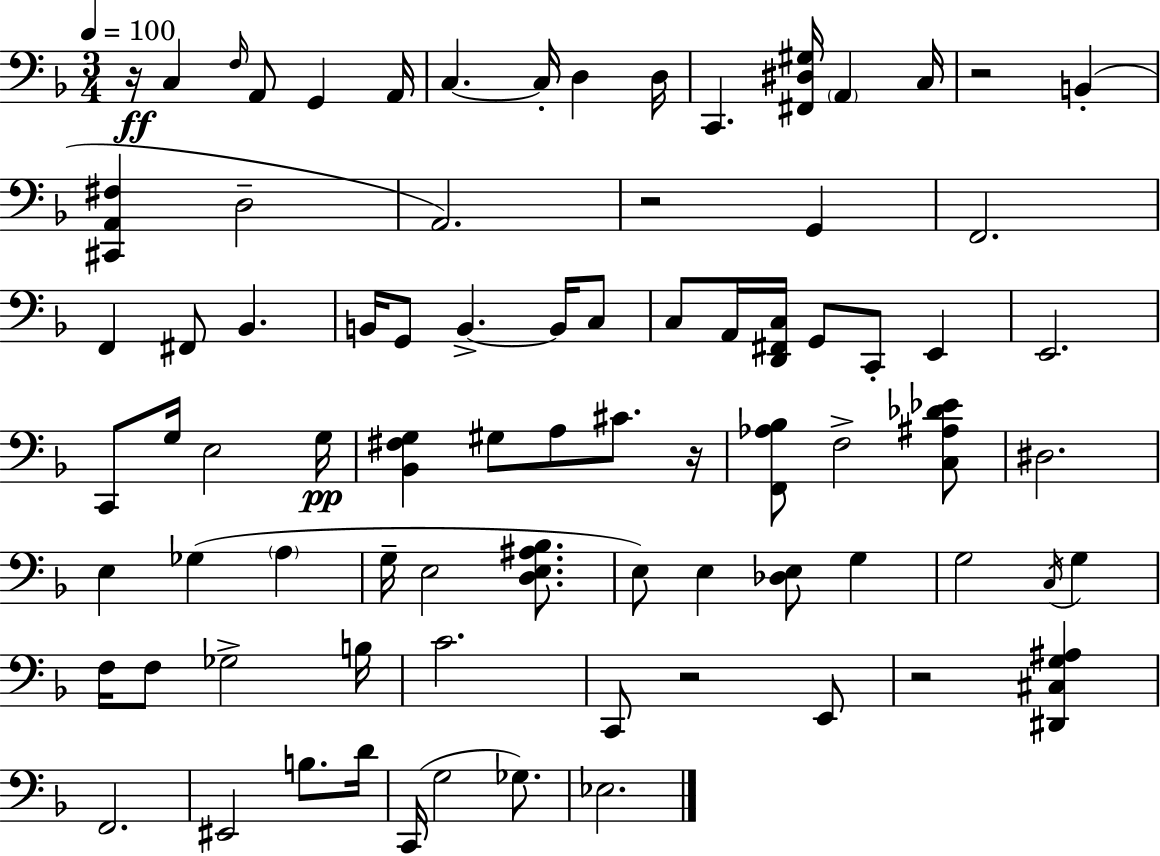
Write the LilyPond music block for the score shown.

{
  \clef bass
  \numericTimeSignature
  \time 3/4
  \key f \major
  \tempo 4 = 100
  r16\ff c4 \grace { f16 } a,8 g,4 a,16 | c4.~ c16-. d4 d16 | c,4. <fis, dis gis>16 \parenthesize a,4 c16 | r2 b,4-.( | \break <cis, a, fis>4 d2-- | a,2.) | r2 g,4 | f,2. | \break f,4 fis,8 bes,4. | b,16 g,8 b,4.->~ b,16 c8 | c8 a,16 <d, fis, c>16 g,8 c,8-. e,4 | e,2. | \break c,8 g16 e2 g16\pp | <bes, fis g>4 gis8 a8 cis'8. r16 | <f, aes bes>8 f2-> <c ais des' ees'>8 | dis2. | \break e4 ges4( \parenthesize a4 | g16-- e2 <d e ais bes>8. | e8) e4 <des e>8 g4 | g2 \acciaccatura { c16 } g4 | \break f16 f8 ges2-> b16 | c'2. | c,8 r2 e,8 | r2 <dis, cis g ais>4 | \break f,2. | eis,2 b8. d'16 | c,16( g2 ges8.) | ees2. | \break \bar "|."
}